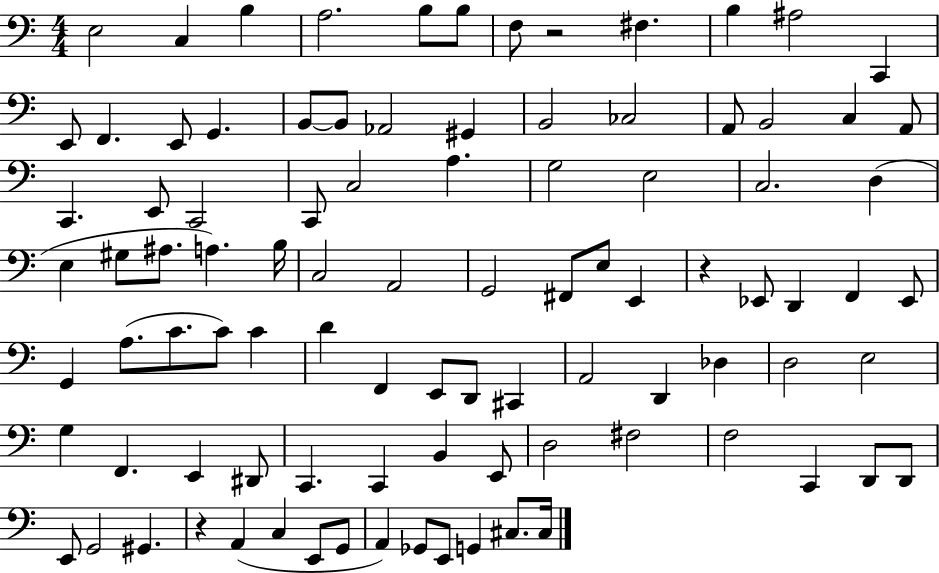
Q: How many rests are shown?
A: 3